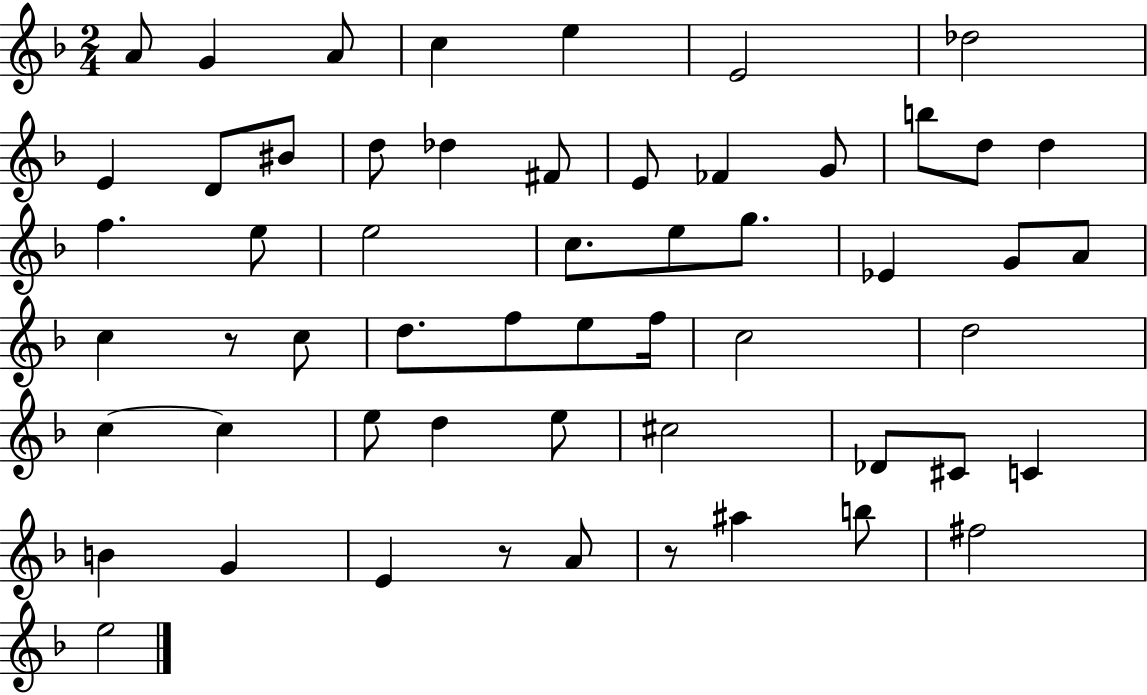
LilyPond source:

{
  \clef treble
  \numericTimeSignature
  \time 2/4
  \key f \major
  a'8 g'4 a'8 | c''4 e''4 | e'2 | des''2 | \break e'4 d'8 bis'8 | d''8 des''4 fis'8 | e'8 fes'4 g'8 | b''8 d''8 d''4 | \break f''4. e''8 | e''2 | c''8. e''8 g''8. | ees'4 g'8 a'8 | \break c''4 r8 c''8 | d''8. f''8 e''8 f''16 | c''2 | d''2 | \break c''4~ c''4 | e''8 d''4 e''8 | cis''2 | des'8 cis'8 c'4 | \break b'4 g'4 | e'4 r8 a'8 | r8 ais''4 b''8 | fis''2 | \break e''2 | \bar "|."
}